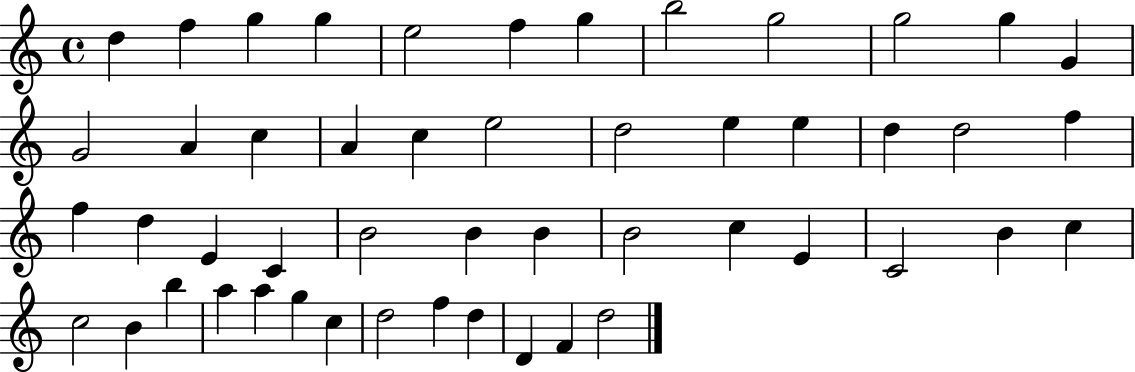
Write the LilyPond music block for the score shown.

{
  \clef treble
  \time 4/4
  \defaultTimeSignature
  \key c \major
  d''4 f''4 g''4 g''4 | e''2 f''4 g''4 | b''2 g''2 | g''2 g''4 g'4 | \break g'2 a'4 c''4 | a'4 c''4 e''2 | d''2 e''4 e''4 | d''4 d''2 f''4 | \break f''4 d''4 e'4 c'4 | b'2 b'4 b'4 | b'2 c''4 e'4 | c'2 b'4 c''4 | \break c''2 b'4 b''4 | a''4 a''4 g''4 c''4 | d''2 f''4 d''4 | d'4 f'4 d''2 | \break \bar "|."
}